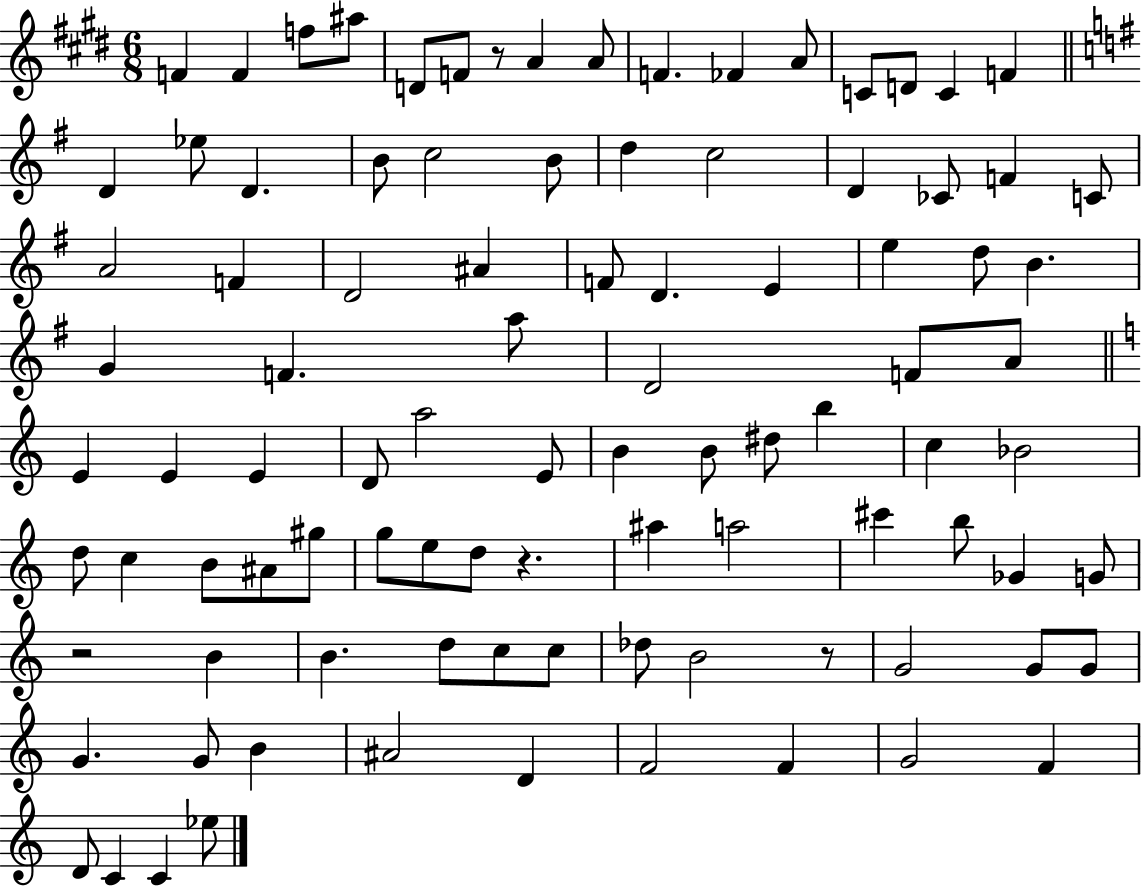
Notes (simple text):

F4/q F4/q F5/e A#5/e D4/e F4/e R/e A4/q A4/e F4/q. Fb4/q A4/e C4/e D4/e C4/q F4/q D4/q Eb5/e D4/q. B4/e C5/h B4/e D5/q C5/h D4/q Cb4/e F4/q C4/e A4/h F4/q D4/h A#4/q F4/e D4/q. E4/q E5/q D5/e B4/q. G4/q F4/q. A5/e D4/h F4/e A4/e E4/q E4/q E4/q D4/e A5/h E4/e B4/q B4/e D#5/e B5/q C5/q Bb4/h D5/e C5/q B4/e A#4/e G#5/e G5/e E5/e D5/e R/q. A#5/q A5/h C#6/q B5/e Gb4/q G4/e R/h B4/q B4/q. D5/e C5/e C5/e Db5/e B4/h R/e G4/h G4/e G4/e G4/q. G4/e B4/q A#4/h D4/q F4/h F4/q G4/h F4/q D4/e C4/q C4/q Eb5/e